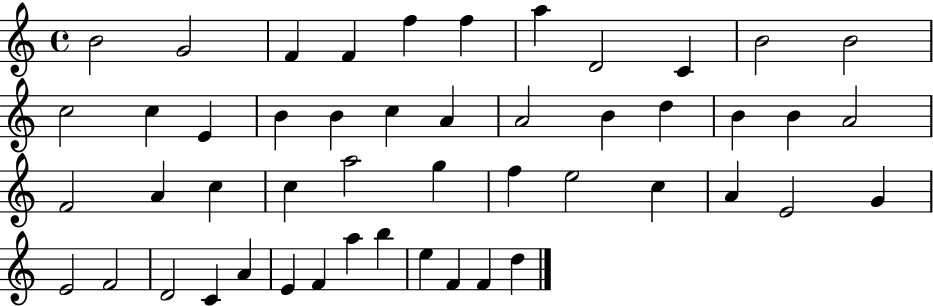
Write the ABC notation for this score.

X:1
T:
M:C
L:1/8
K:C
B4 G4 | F2 F2 f2 f2 | a2 D4 C2 | B4 B4 |
c4 c2 E2 | B2 B2 c2 A2 | A4 B2 d2 | B2 B2 A4 |
F4 A2 c2 | c2 a4 g2 | f2 e4 c2 | A2 E4 G2 |
E4 F4 | D4 C2 A2 | E2 F2 a2 b2 | e2 F2 F2 d2 |]